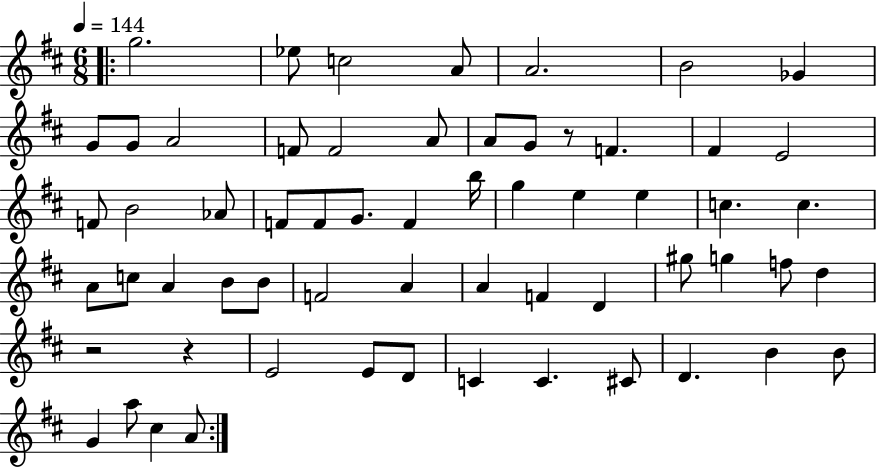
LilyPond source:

{
  \clef treble
  \numericTimeSignature
  \time 6/8
  \key d \major
  \tempo 4 = 144
  \repeat volta 2 { \bar ".|:" g''2. | ees''8 c''2 a'8 | a'2. | b'2 ges'4 | \break g'8 g'8 a'2 | f'8 f'2 a'8 | a'8 g'8 r8 f'4. | fis'4 e'2 | \break f'8 b'2 aes'8 | f'8 f'8 g'8. f'4 b''16 | g''4 e''4 e''4 | c''4. c''4. | \break a'8 c''8 a'4 b'8 b'8 | f'2 a'4 | a'4 f'4 d'4 | gis''8 g''4 f''8 d''4 | \break r2 r4 | e'2 e'8 d'8 | c'4 c'4. cis'8 | d'4. b'4 b'8 | \break g'4 a''8 cis''4 a'8 | }
}